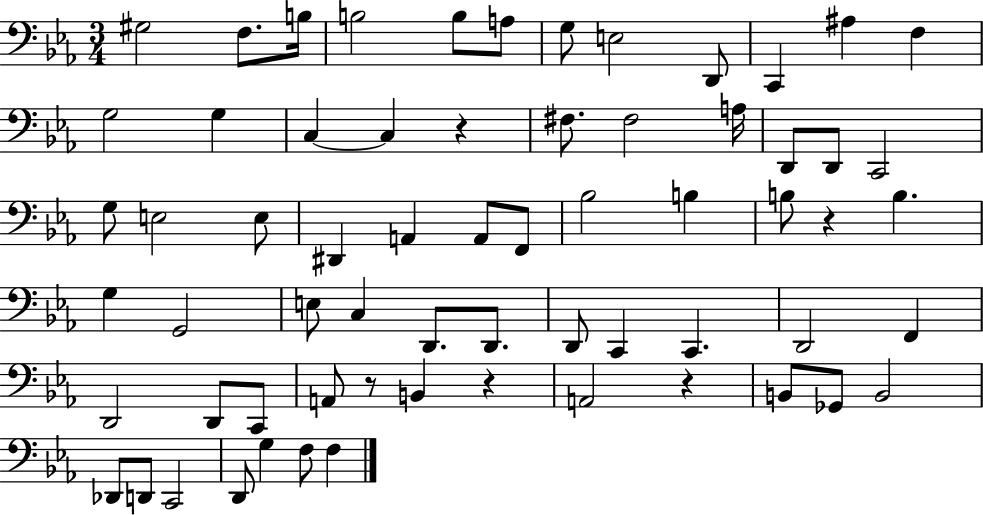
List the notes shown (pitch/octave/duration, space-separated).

G#3/h F3/e. B3/s B3/h B3/e A3/e G3/e E3/h D2/e C2/q A#3/q F3/q G3/h G3/q C3/q C3/q R/q F#3/e. F#3/h A3/s D2/e D2/e C2/h G3/e E3/h E3/e D#2/q A2/q A2/e F2/e Bb3/h B3/q B3/e R/q B3/q. G3/q G2/h E3/e C3/q D2/e. D2/e. D2/e C2/q C2/q. D2/h F2/q D2/h D2/e C2/e A2/e R/e B2/q R/q A2/h R/q B2/e Gb2/e B2/h Db2/e D2/e C2/h D2/e G3/q F3/e F3/q